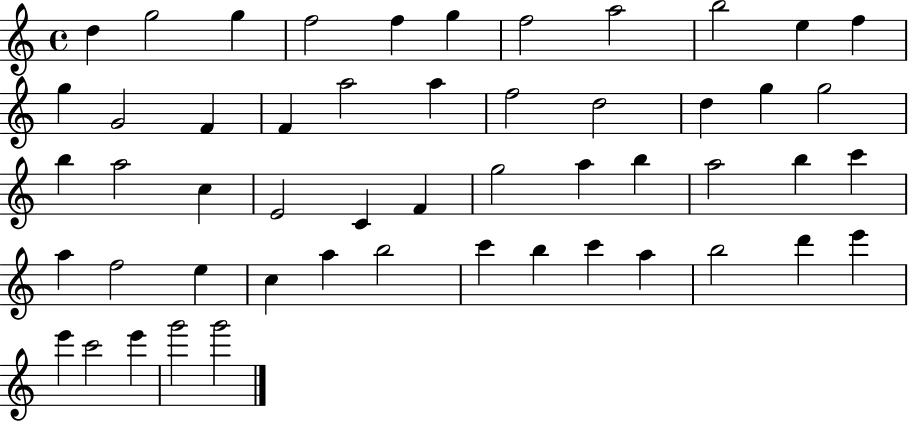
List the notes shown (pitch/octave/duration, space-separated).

D5/q G5/h G5/q F5/h F5/q G5/q F5/h A5/h B5/h E5/q F5/q G5/q G4/h F4/q F4/q A5/h A5/q F5/h D5/h D5/q G5/q G5/h B5/q A5/h C5/q E4/h C4/q F4/q G5/h A5/q B5/q A5/h B5/q C6/q A5/q F5/h E5/q C5/q A5/q B5/h C6/q B5/q C6/q A5/q B5/h D6/q E6/q E6/q C6/h E6/q G6/h G6/h